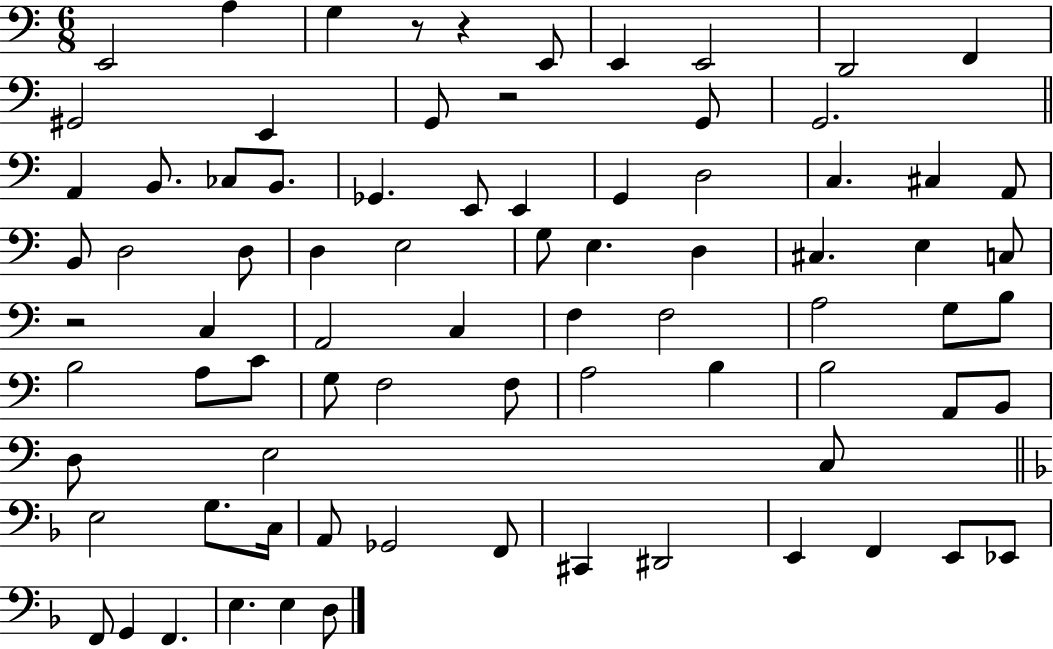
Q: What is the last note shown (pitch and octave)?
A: D3